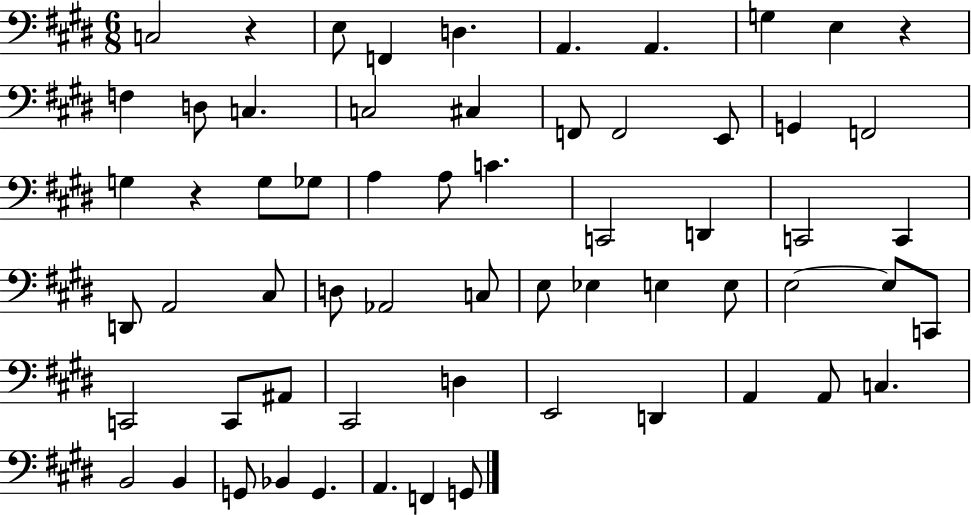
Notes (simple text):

C3/h R/q E3/e F2/q D3/q. A2/q. A2/q. G3/q E3/q R/q F3/q D3/e C3/q. C3/h C#3/q F2/e F2/h E2/e G2/q F2/h G3/q R/q G3/e Gb3/e A3/q A3/e C4/q. C2/h D2/q C2/h C2/q D2/e A2/h C#3/e D3/e Ab2/h C3/e E3/e Eb3/q E3/q E3/e E3/h E3/e C2/e C2/h C2/e A#2/e C#2/h D3/q E2/h D2/q A2/q A2/e C3/q. B2/h B2/q G2/e Bb2/q G2/q. A2/q. F2/q G2/e